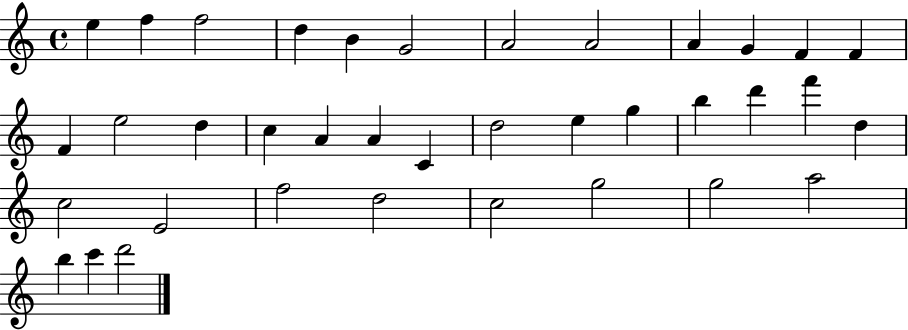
E5/q F5/q F5/h D5/q B4/q G4/h A4/h A4/h A4/q G4/q F4/q F4/q F4/q E5/h D5/q C5/q A4/q A4/q C4/q D5/h E5/q G5/q B5/q D6/q F6/q D5/q C5/h E4/h F5/h D5/h C5/h G5/h G5/h A5/h B5/q C6/q D6/h